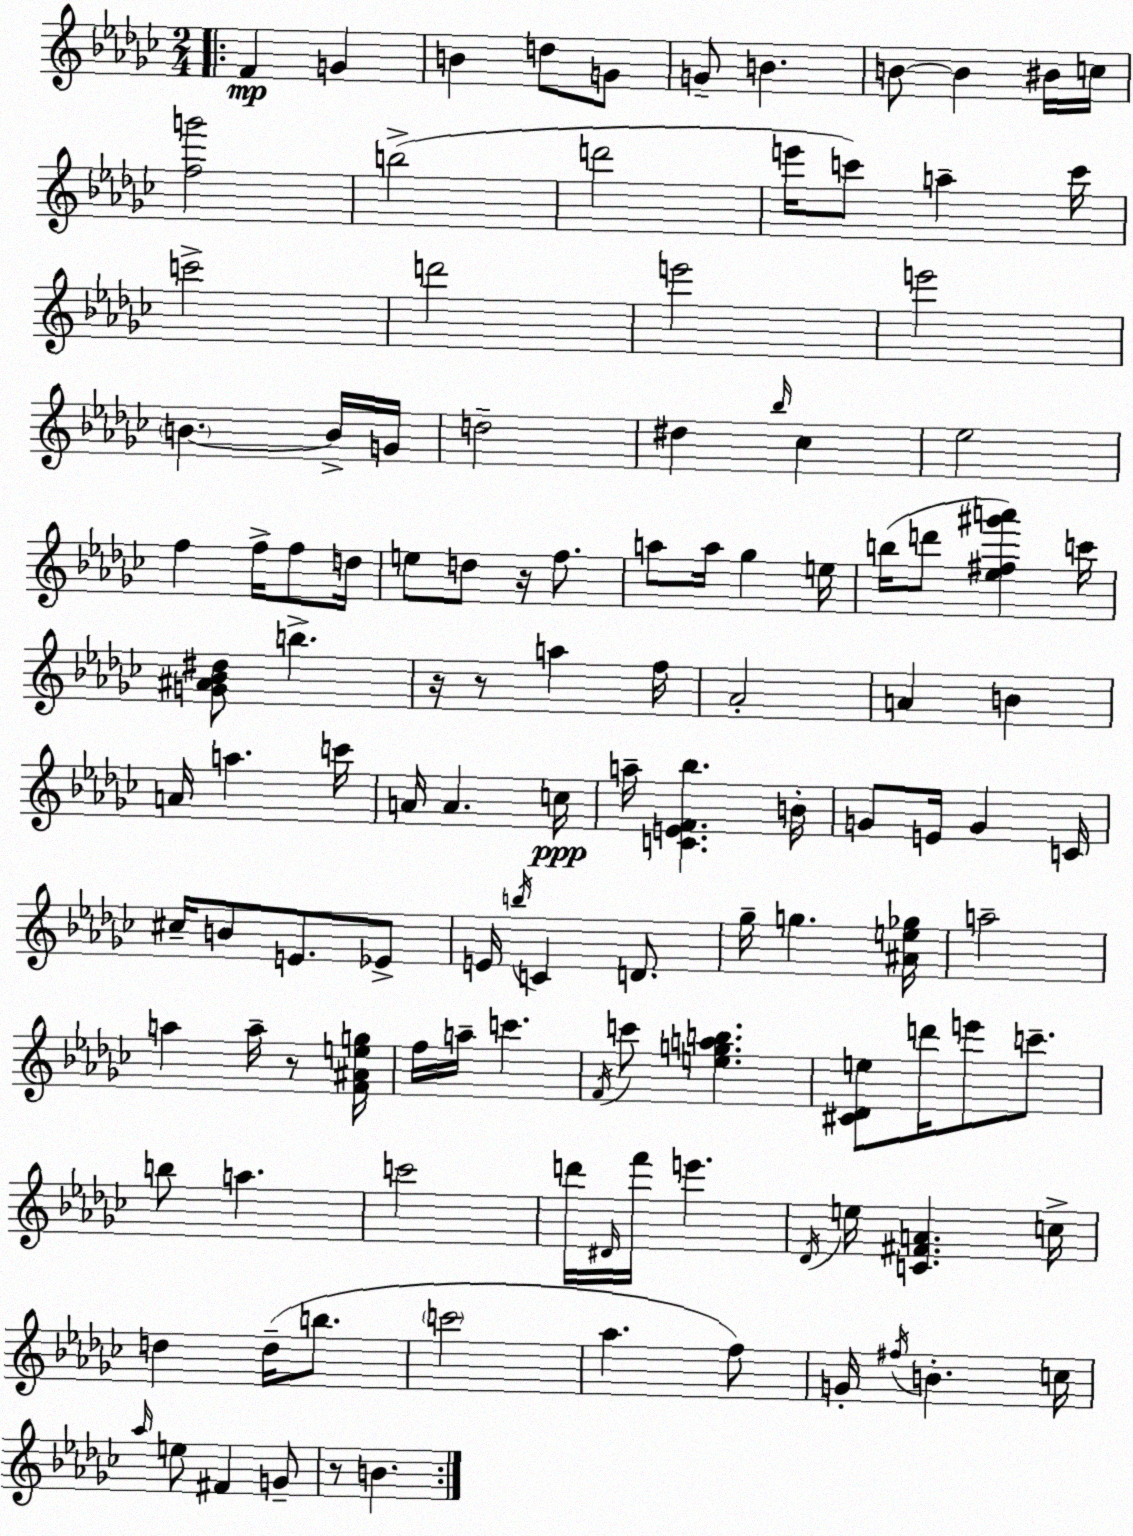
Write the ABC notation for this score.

X:1
T:
M:2/4
L:1/8
K:Ebm
|: !mp!F2 =G2 | =B2 =d =G | !tenuto!=G =B3 | =B- =B2 ^B/2 =c/2 |
[f=g']4 | (!accent!=b4 | =d'4 | =e'/2 =c') !tenuto!=a2 =c'/2 |
!accent!=c'4 | =d'4 | =e'4 | =e'4 |
=B3- !accent!=B/2 =G/2 | !tenuto!=d4 | ^d2 {b/2} c2 | e4 |
f2 !accent!f/2 f =d/2 | =e =d z/2 f3/2 | =a =a/2 g2 =e/2 | (=b/2 =d' [e^f^g'=a']2) =c'/2 |
[=G^AB^d] !accent!=b3 | z/2 z =a2 f/2 | .A4 | =A2 =B2 |
=A/2 =a3 =c'/2 | =A/2 =A3 !ppp!=c/2 | !tenuto!=a/2 [=C=EFb]3 .=B/2 | =G =E/2 =G2 =C/2 |
!tenuto!^c/2 =B =E3/2 !accent!_E | =E/2 {/=b/2} =C2 =D3/2 | !tenuto!g/2 =g3 [^A=e_g]/2 | !tenuto!=a4 |
=a2 !tenuto!=a/2 z [F^A=e=g]/2 | f/2 !tenuto!=a/2 =c'3 | {/F/2} =c' [=e=g=a=b]3 | [^CD=e] =d'/2 =e' !tenuto!=c'3/2 |
=b =a3 | =c'4 | =d'/2 {^D/2} f'/2 =e'3 | {/D/2} =e/2 [=C^F=A]3 !accent!=c/2 |
=d2 (!tenuto!=d/2 =b3/2 | =c'4 | a3 f) | .=G/2 {/^f/2} .=B3 =c/2 |
{a/2} =e ^F2 !tenuto!=G | z =B3 :|